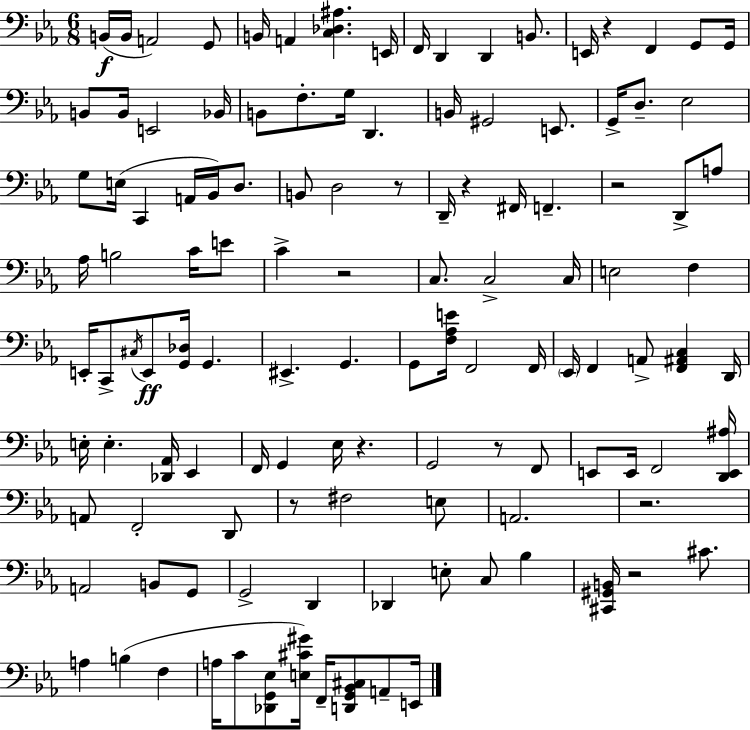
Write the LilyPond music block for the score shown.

{
  \clef bass
  \numericTimeSignature
  \time 6/8
  \key c \minor
  b,16(\f b,16 a,2) g,8 | b,16 a,4 <c des ais>4. e,16 | f,16 d,4 d,4 b,8. | e,16 r4 f,4 g,8 g,16 | \break b,8 b,16 e,2 bes,16 | b,8 f8.-. g16 d,4. | b,16 gis,2 e,8. | g,16-> d8.-- ees2 | \break g8 e16( c,4 a,16 bes,16) d8. | b,8 d2 r8 | d,16-- r4 fis,16 f,4.-- | r2 d,8-> a8 | \break aes16 b2 c'16 e'8 | c'4-> r2 | c8. c2-> c16 | e2 f4 | \break e,16-. c,8-> \acciaccatura { cis16 }\ff e,8 <g, des>16 g,4. | eis,4.-> g,4. | g,8 <f aes e'>16 f,2 f,16 | \parenthesize ees,16 f,4 a,8-> <f, ais, c>4 d,16 | \break e16-. e4.-. <des, aes,>16 ees,4 | f,16 g,4 ees16 r4. | g,2 r8 f,8 | e,8 e,16 f,2 <d, e, ais>16 | \break a,8 f,2-. d,8 | r8 fis2 e8 | a,2. | r2. | \break a,2 b,8 g,8 | g,2-> d,4 | des,4 e8-. c8 bes4 | <cis, gis, b,>16 r2 cis'8. | \break a4 b4( f4 | a16 c'8 <des, g, ees>8 <e cis' gis'>16) f,16-- <d, g, bes, cis>8 a,8-- e,16 | \bar "|."
}